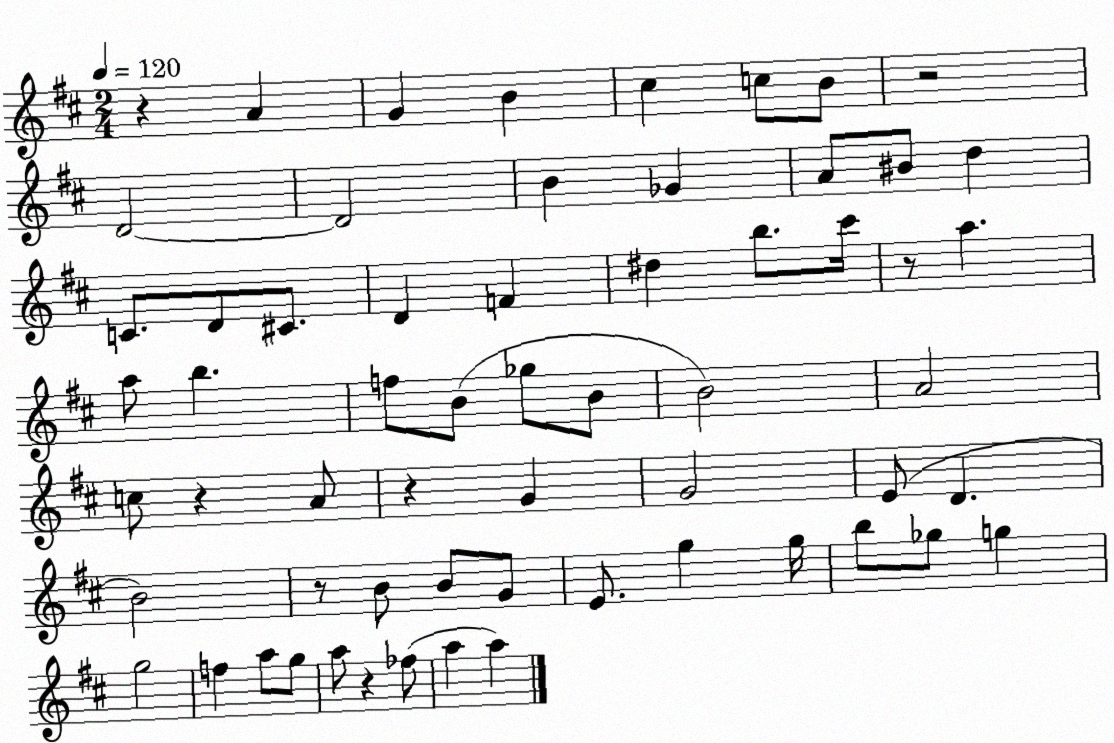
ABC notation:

X:1
T:
M:2/4
L:1/8
Q:1/4=120
K:D
z2 A2 | G2 B2 | c2 =c B | z4 |
D4- | D4 | B2 _G2 | A ^B d2 |
=C3/2 D ^C3/2 | D2 =F2 | ^d2 b3/2 c'/2 | z a3 |
a b3 | =f (B _g B | B4) | A4 |
=c z2 A | z2 G2 | G4 | (E D3 |
B4) | z B B G | E3/2 g2 g/2 | b _g =g2 |
g4 | =f2 a g | a z2 (_f | a2 a2) |]